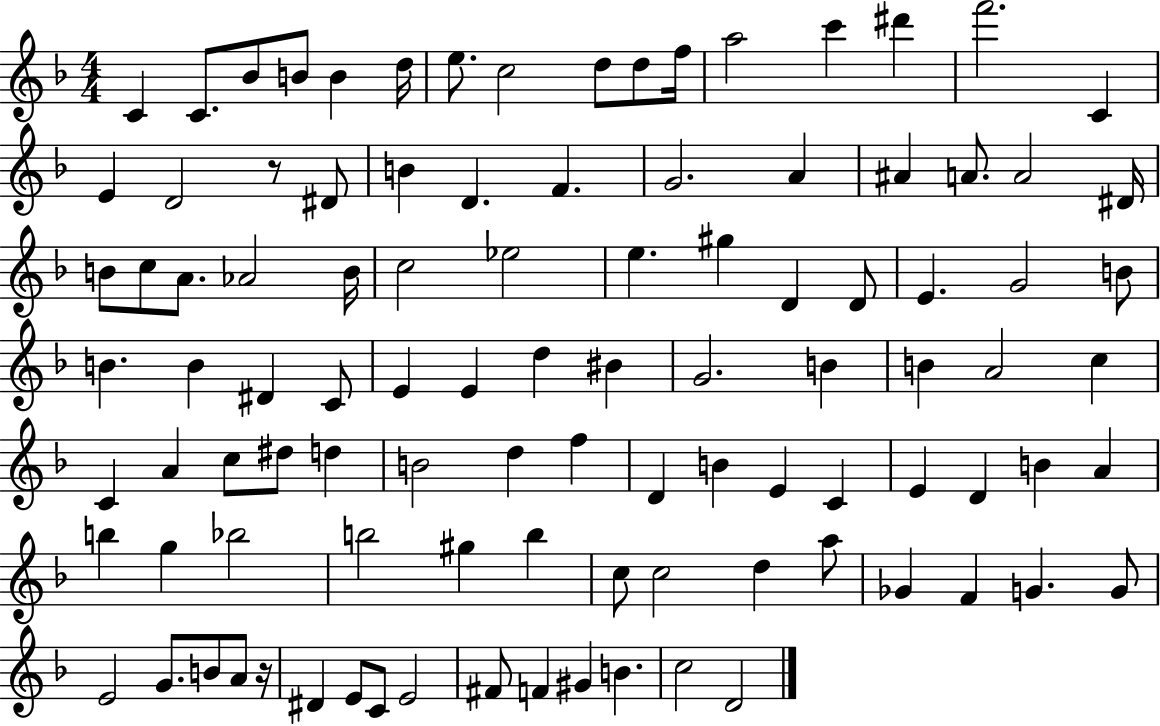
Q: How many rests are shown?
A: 2